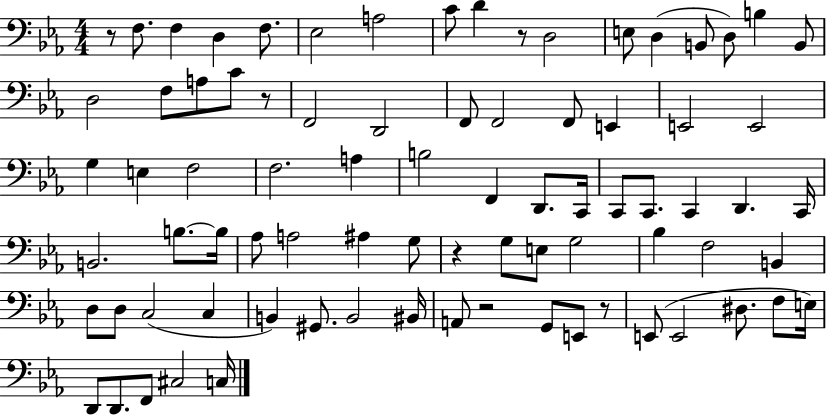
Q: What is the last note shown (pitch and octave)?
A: C3